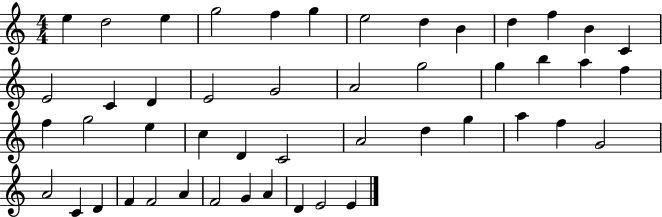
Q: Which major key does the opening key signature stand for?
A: C major